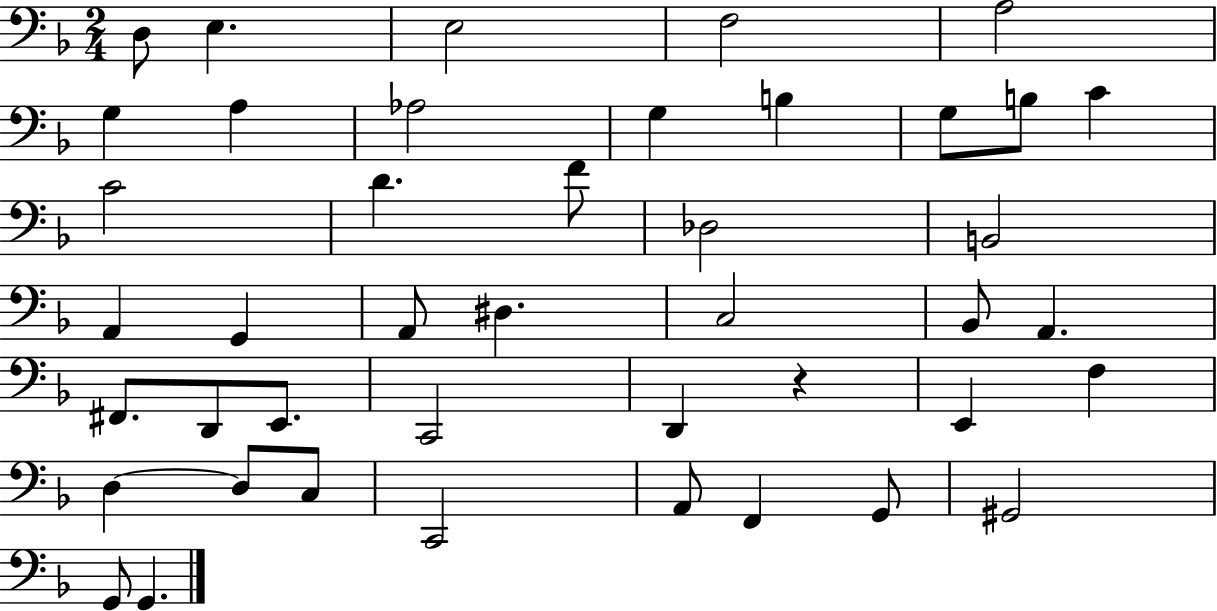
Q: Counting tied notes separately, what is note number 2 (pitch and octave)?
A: E3